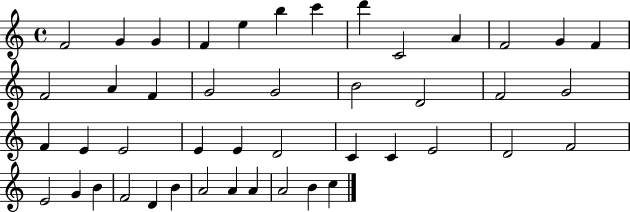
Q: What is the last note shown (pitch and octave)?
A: C5